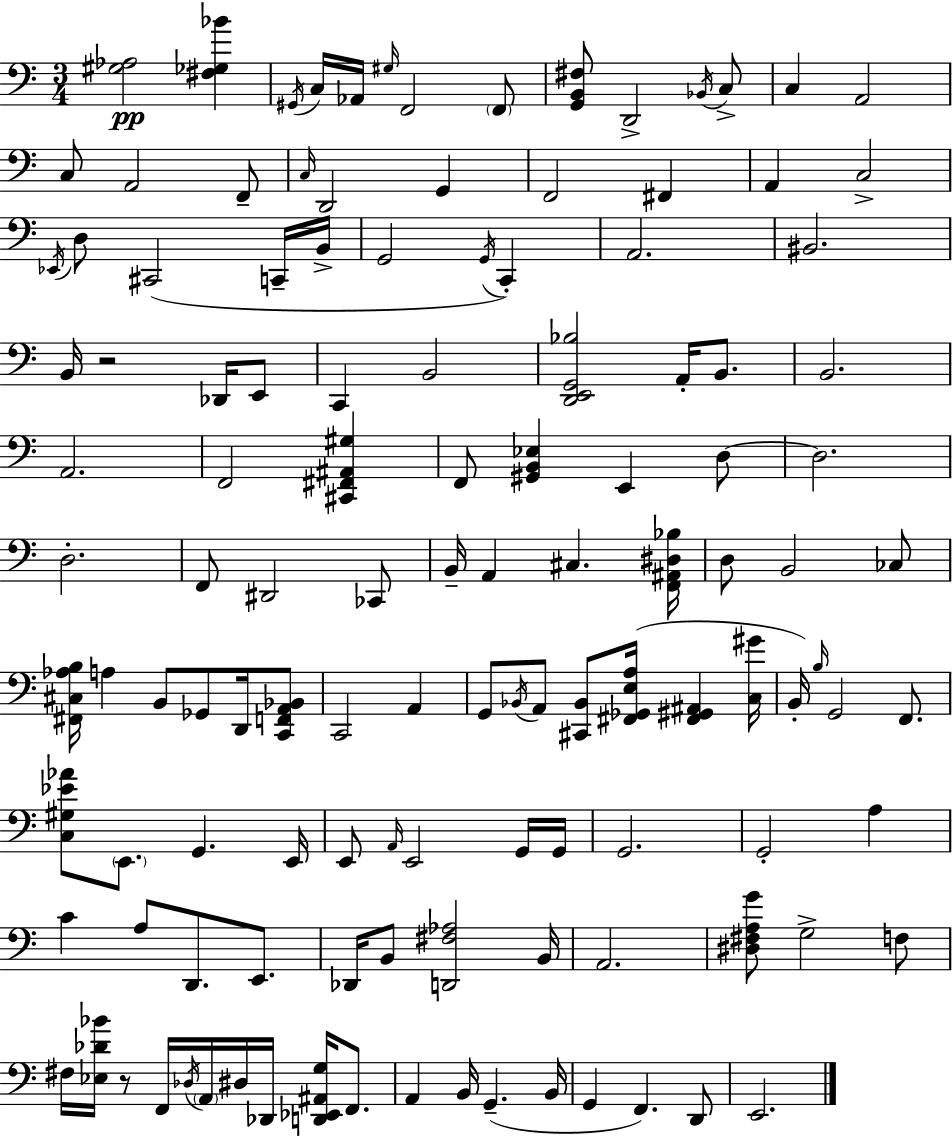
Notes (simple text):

[G#3,Ab3]/h [F#3,Gb3,Bb4]/q {G#2/s} C3/s Ab2/s {G#3/s} F2/h F2/e [G2,B2,F#3]/e D2/h {Bb2/s} C3/e C3/q A2/h C3/e A2/h F2/e {C3/s} D2/h G2/q F2/h F#2/q A2/q C3/h {Eb2/s} D3/e C#2/h C2/s B2/s G2/h {G2/s} C2/q A2/h. B#2/h. B2/s R/h Db2/s E2/e C2/q B2/h [D2,E2,G2,Bb3]/h A2/s B2/e. B2/h. A2/h. F2/h [C#2,F#2,A#2,G#3]/q F2/e [G#2,B2,Eb3]/q E2/q D3/e D3/h. D3/h. F2/e D#2/h Cb2/e B2/s A2/q C#3/q. [F2,A#2,D#3,Bb3]/s D3/e B2/h Cb3/e [F#2,C#3,Ab3,B3]/s A3/q B2/e Gb2/e D2/s [C2,F2,A2,Bb2]/e C2/h A2/q G2/e {Bb2/s} A2/e [C#2,Bb2]/e [F#2,Gb2,E3,A3]/s [F#2,G#2,A#2]/q [C3,G#4]/s B2/s {B3/s} G2/h F2/e. [C3,G#3,Eb4,Ab4]/e E2/e. G2/q. E2/s E2/e {A2/s} E2/h G2/s G2/s G2/h. G2/h A3/q C4/q A3/e D2/e. E2/e. Db2/s B2/e [D2,F#3,Ab3]/h B2/s A2/h. [D#3,F#3,A3,G4]/e G3/h F3/e F#3/s [Eb3,Db4,Bb4]/s R/e F2/s {Db3/s} A2/s D#3/s Db2/s [D2,Eb2,A#2,G3]/s F2/e. A2/q B2/s G2/q. B2/s G2/q F2/q. D2/e E2/h.